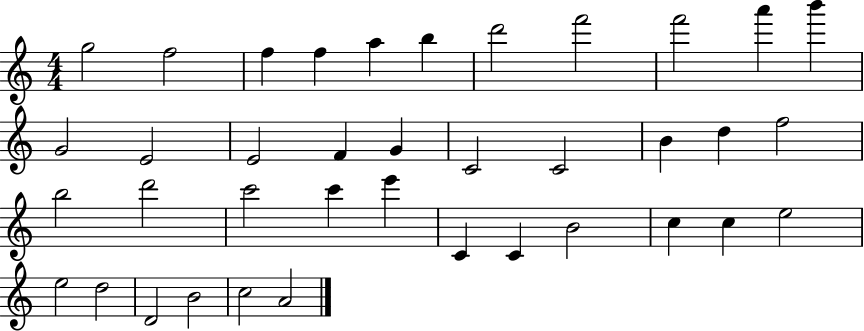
G5/h F5/h F5/q F5/q A5/q B5/q D6/h F6/h F6/h A6/q B6/q G4/h E4/h E4/h F4/q G4/q C4/h C4/h B4/q D5/q F5/h B5/h D6/h C6/h C6/q E6/q C4/q C4/q B4/h C5/q C5/q E5/h E5/h D5/h D4/h B4/h C5/h A4/h